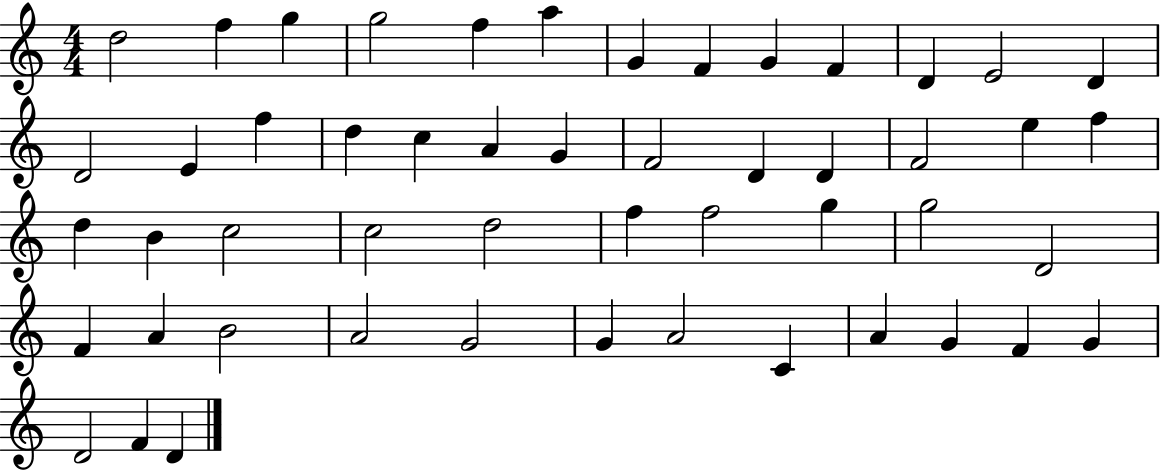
{
  \clef treble
  \numericTimeSignature
  \time 4/4
  \key c \major
  d''2 f''4 g''4 | g''2 f''4 a''4 | g'4 f'4 g'4 f'4 | d'4 e'2 d'4 | \break d'2 e'4 f''4 | d''4 c''4 a'4 g'4 | f'2 d'4 d'4 | f'2 e''4 f''4 | \break d''4 b'4 c''2 | c''2 d''2 | f''4 f''2 g''4 | g''2 d'2 | \break f'4 a'4 b'2 | a'2 g'2 | g'4 a'2 c'4 | a'4 g'4 f'4 g'4 | \break d'2 f'4 d'4 | \bar "|."
}